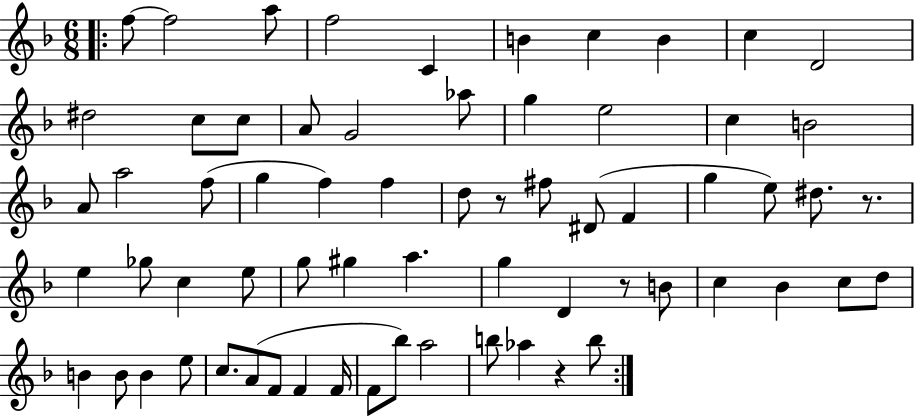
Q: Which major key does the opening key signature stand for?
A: F major